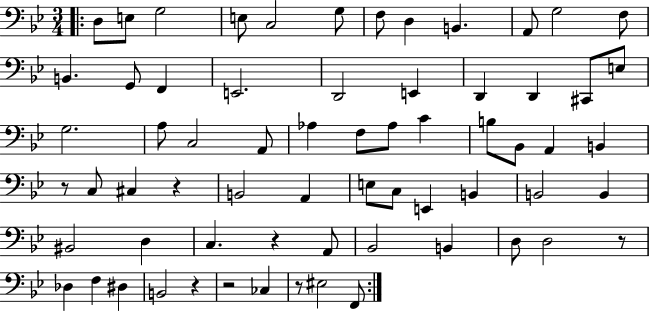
X:1
T:
M:3/4
L:1/8
K:Bb clef=bass
|: D, =E, G,4 | =E, C,4 G, | F, D,2 =B,,3 | A,, G,4 F, |
=B,,3 G,, F,,2 | =E,,6 | D,,4 =E,,2 | D,,2 D,,2 ^C,, =E, |
G,6 | A, C,4 A,, | _A,2 F, _A, C2 | =B, _B,, A,,2 =B,,2 |
z C, ^C,2 z2 | =B,,4 A,,2 | =E, C, =E,,2 =B,,2 | =B,,4 =B,,2 |
^B,,4 D,2 | C,3 z2 A,, | B,,4 =B,,2 | D, D,4 z |
_D,2 F,2 ^D,2 | =B,,4 z2 | z4 _C,2 | z ^E,4 F,, :|